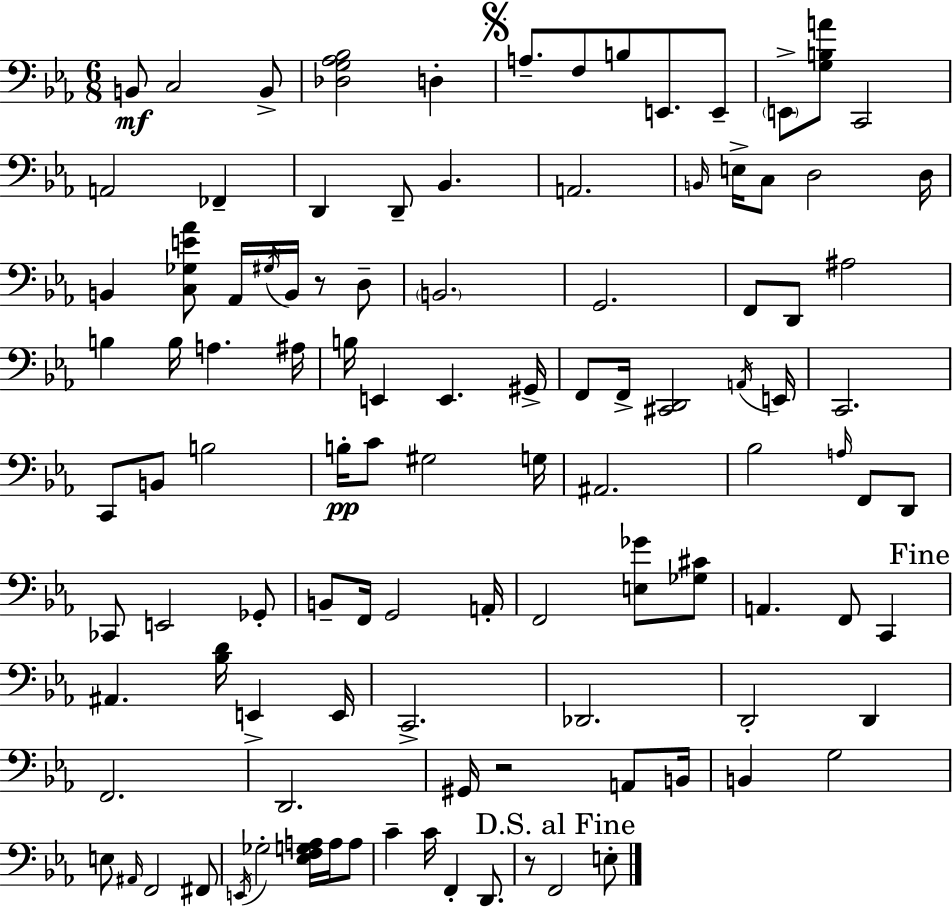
{
  \clef bass
  \numericTimeSignature
  \time 6/8
  \key ees \major
  b,8\mf c2 b,8-> | <des g aes bes>2 d4-. | \mark \markup { \musicglyph "scripts.segno" } a8.-- f8 b8 e,8. e,8-- | \parenthesize e,8-> <g b a'>8 c,2 | \break a,2 fes,4-- | d,4 d,8-- bes,4. | a,2. | \grace { b,16 } e16-> c8 d2 d16 | \break b,4 <c ges e' aes'>8 aes,16 \acciaccatura { gis16 } b,16 r8 d8-- | \parenthesize b,2. | g,2. | f,8 d,8 ais2 | \break b4 b16 a4. ais16 | b16 e,4 e,4. gis,16-> | f,8 f,16-> <cis, d,>2 \acciaccatura { a,16 } e,16 | c,2. | \break c,8 b,8 b2 | b16-.\pp c'8 gis2 g16 | ais,2. | bes2 \grace { a16 } f,8 d,8 | \break ces,8 e,2 ges,8-. | b,8-- f,16 g,2 a,16-. | f,2 <e ges'>8 <ges cis'>8 | a,4. f,8 c,4 | \break \once \override Score.RehearsalMark.break-visibility = #begin-of-line-invisible \once \override Score.RehearsalMark.self-alignment-X = #RIGHT \mark "Fine" ais,4. <bes d'>16 e,4-> e,16 | c,2.-> | des,2. | d,2-. d,4 | \break f,2. | d,2. | gis,16 r2 a,8 b,16 | b,4 g2 | \break e8 \grace { ais,16 } f,2 fis,8 | \acciaccatura { e,16 } ges2-. <ees f g a>16 a16 a8 | c'4-- c'16 f,4-. d,8. | r8 f,2 e8-. | \break \once \override Score.RehearsalMark.break-visibility = #begin-of-line-invisible \once \override Score.RehearsalMark.self-alignment-X = #RIGHT \mark "D.S. al Fine" \bar "|."
}